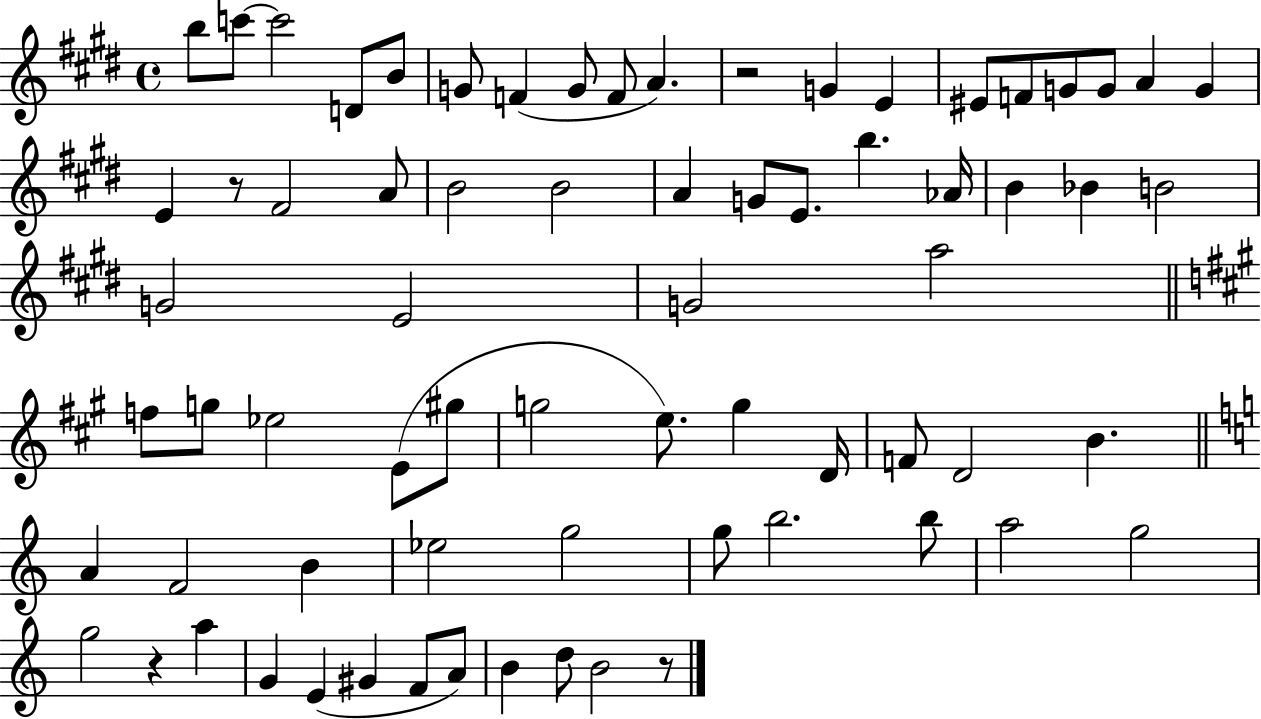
X:1
T:
M:C
L:1/8
K:E
b =c'- =c'4 =D B | =G (=F2 =G =F A3) | z4 =G2 E2 | ^E =F =G =G A2 =G2 |
E2 z F4 A | B4 B4 | A2 =G E3/2 b3 _A/2 | B2 _B2 =B4 |
=G4 E4 | =G4 a4 ||
K:A
=f =g _e4 (=E ^g | =g4 e3/2) =g2 D/2 | =F D4 B3 ||
K:Am
A2 F4 B2 | _e4 g4 | g b6 b | a4 g4 |
g4 z2 a2 | G2 (E2 ^G2 F A) | B2 d B4 z |]